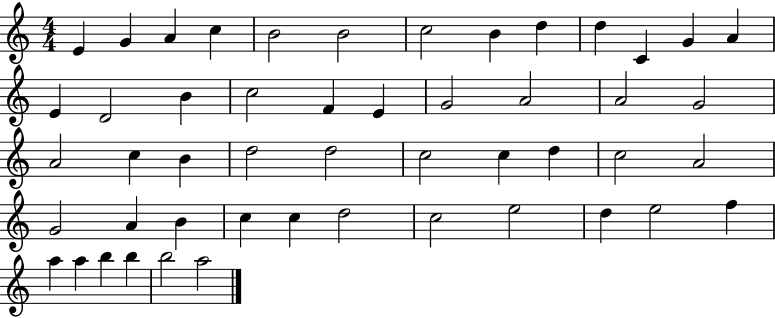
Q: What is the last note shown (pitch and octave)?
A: A5